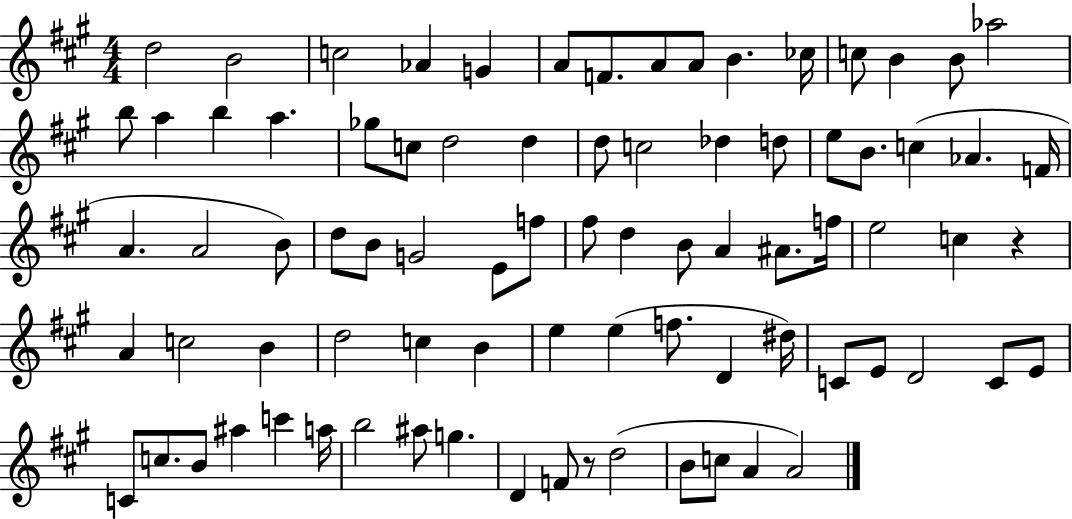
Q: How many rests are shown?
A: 2